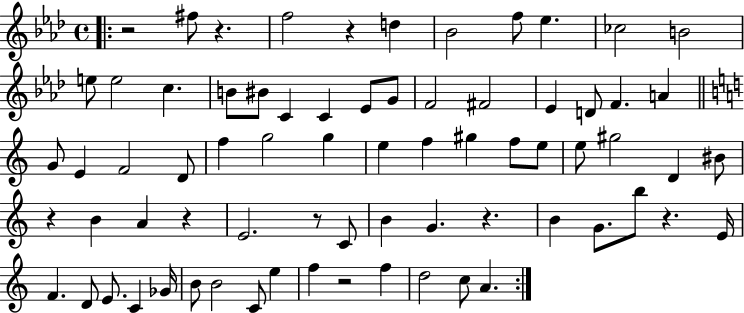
X:1
T:
M:C
L:1/8
K:Ab
|: z4 ^f z3 | f4 z2 =d2 | B4 f e3 | _c4 =B4 |
=e =e4 c3 | =B ^B C2 C2 E G | F4 ^F4 | E2 =D F3 =A2 ||
K:Am
G E2 F4 D | f2 g4 g2 | e2 f2 ^g2 f e | e ^g4 D2 ^B |
z2 B2 A2 z2 | E6 z C | B2 G3 z3 | B2 G3/2 b z3 E/2 |
F3 D E3/2 C2 _G/2 | B B4 C e2 | f2 z4 f2 | d4 c A3 :|